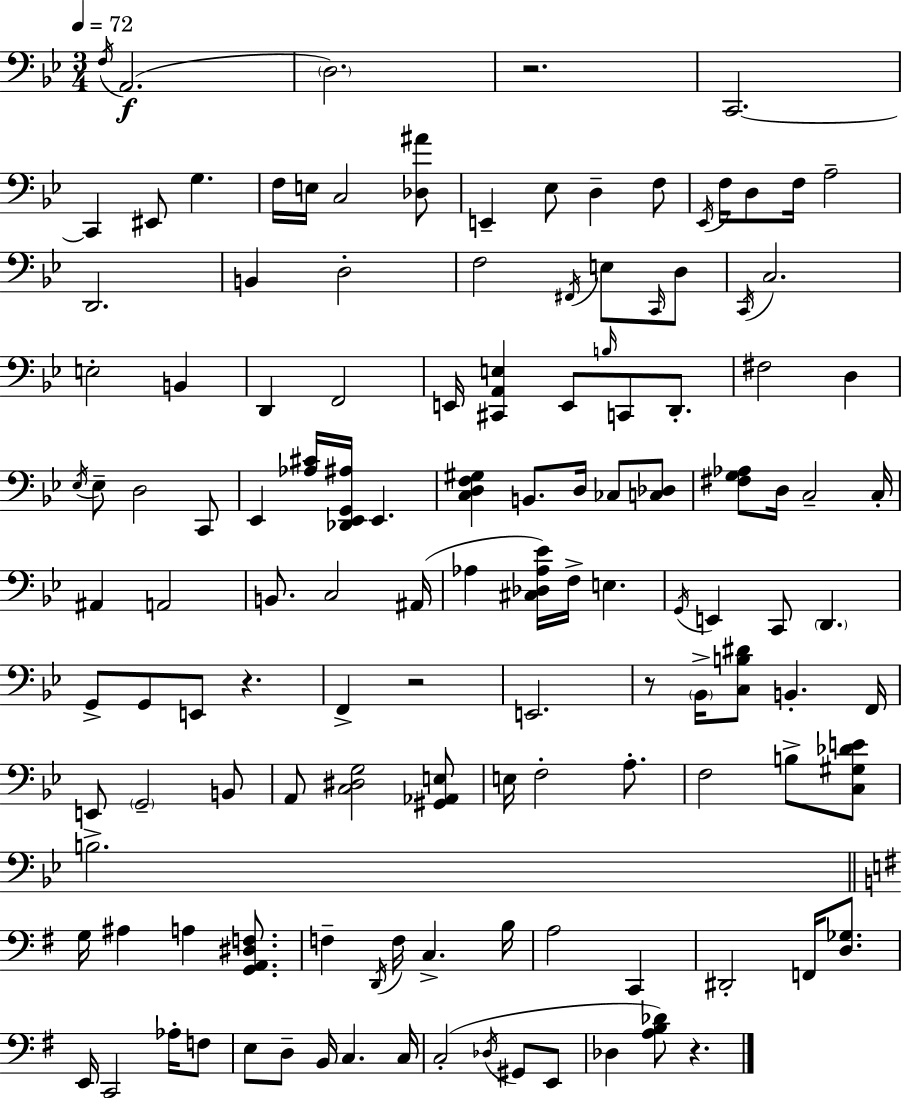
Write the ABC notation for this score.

X:1
T:
M:3/4
L:1/8
Q:1/4=72
K:Gm clef=bass
{/F,/2} (!f!A,,6 | D,6) | z6 | C,,6- |
C,,2 ^E,, G,3 | F,/2 =E,/2 C,4 [_D,^A] | !tenuto!=E,,2 _E, !tenuto!D,2 F, | {/E,,/2} F,/2 D, F,/2 !tenuto!A,4 |
D,,6 | =B,,2 .D,4 | F,4 {/^F,,/2} =E, {C,,/2} D, | {/C,,/2} C,6 |
.=E,4 =B,,2 | D,,2 F,,4 | =E,,/2 [^C,,A,,=E,]2 =E,, {=B,/2} =C,, .D,,3/2 | ^F,4 D,2 |
{/E,/2} !tenuto!E, D,4 C,, | E,,2 [_A,^C]/2 [_D,,E,,G,,^A,]/2 E,,3 | [C,D,F,^G,]2 =B,,3/2 D,/2 _C, [=C,_D,] | [^F,G,_A,] D,/2 !tenuto!C,4 .C,/2 |
^A,,2 =A,,4 | =B,,3/2 C,4 (^A,,/2 | _A,2 [^C,_D,_A,E]/2) !accent!F,/2 =E,3 | {/G,,/2} =E,,2 C,, D,,3 |
!accent!G,, G,, =E,, z3 | !accent!F,,2 z4 | =E,,6 | z !accent!B,,/2 [C,=B,^D] .=B,,3 F,,/2 |
=E,, !tenuto!G,,4 =B,, | A,, [C,^D,G,]4 [^G,,_A,,=E,] | =E,/2 .F,4 .A,3/2 | F,4 !accent!=B, [C,^G,_D=E] |
!accent!=B,6 ||
K:G clef=bass
G,/2 ^A,2 =A,2 [G,,=A,,^D,=F,]3/2 | !tenuto!=F,2 {/D,,/2} =F,/2 !accent!C,3 B,/2 | A,4 C,,2 | .^D,,4 =F,,/2 [=D,_G,]3/2 |
E,,/2 C,,4 ._A,/2 =F, | E, !tenuto!D, B,,/2 C,3 C,/2 | (.C,4 {/_D,/2} ^G,, E,, | _D,2 [A,B,_D]) z3 |]